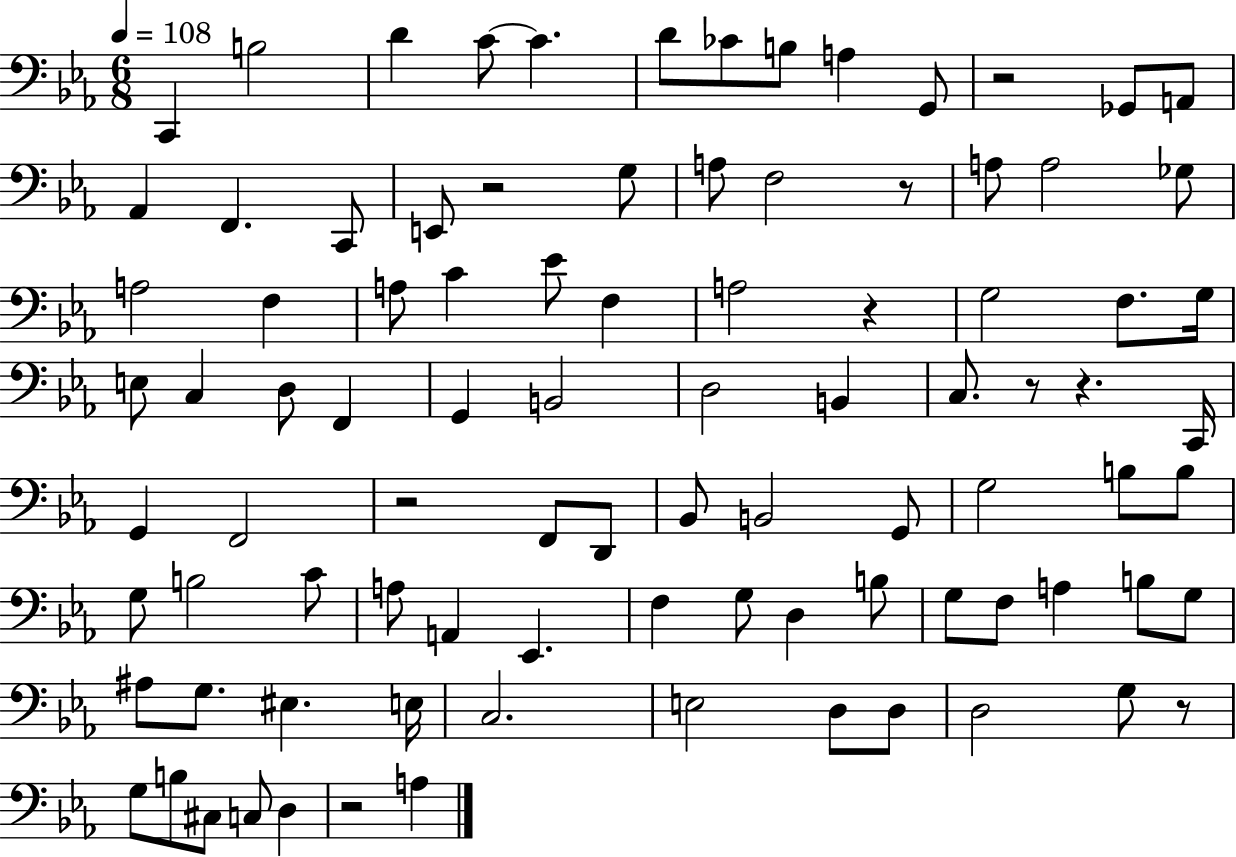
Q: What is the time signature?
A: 6/8